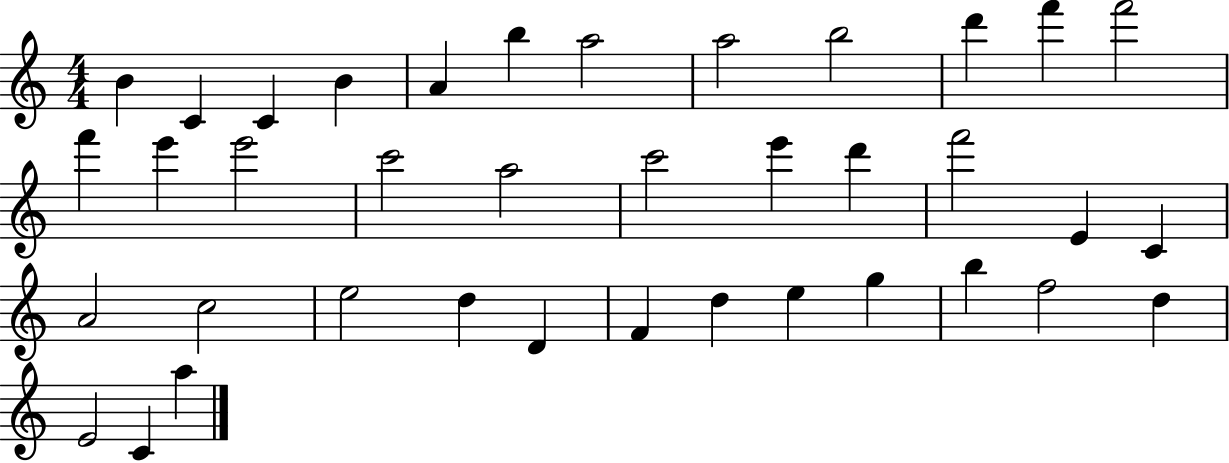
B4/q C4/q C4/q B4/q A4/q B5/q A5/h A5/h B5/h D6/q F6/q F6/h F6/q E6/q E6/h C6/h A5/h C6/h E6/q D6/q F6/h E4/q C4/q A4/h C5/h E5/h D5/q D4/q F4/q D5/q E5/q G5/q B5/q F5/h D5/q E4/h C4/q A5/q